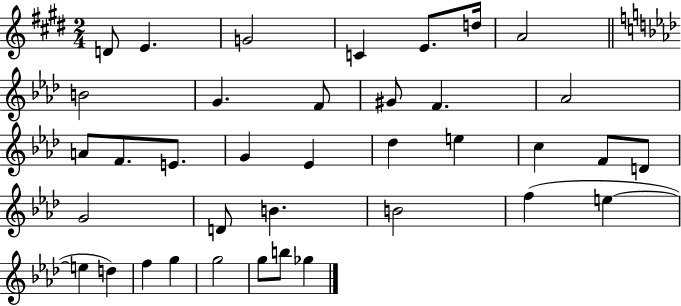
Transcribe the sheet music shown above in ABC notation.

X:1
T:
M:2/4
L:1/8
K:E
=D E3 | =G4 | =C2 E3/2 =d/2 | A4 ||
K:Ab
=B4 | G3 F | ^G F3 | A4 |
=A F3/2 =E3/2 | G2 E2 | d2 =e2 | c2 F =D |
G4 | =D =B3 | =B4 | (f2 =e2- |
=e2 =d2) | f2 g2 | g4 | g =b _g2 |]